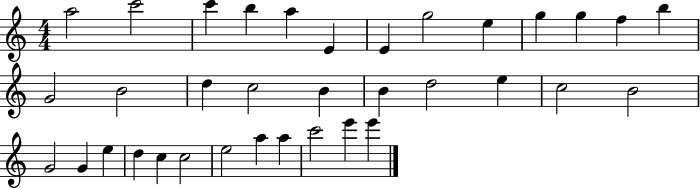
{
  \clef treble
  \numericTimeSignature
  \time 4/4
  \key c \major
  a''2 c'''2 | c'''4 b''4 a''4 e'4 | e'4 g''2 e''4 | g''4 g''4 f''4 b''4 | \break g'2 b'2 | d''4 c''2 b'4 | b'4 d''2 e''4 | c''2 b'2 | \break g'2 g'4 e''4 | d''4 c''4 c''2 | e''2 a''4 a''4 | c'''2 e'''4 e'''4 | \break \bar "|."
}